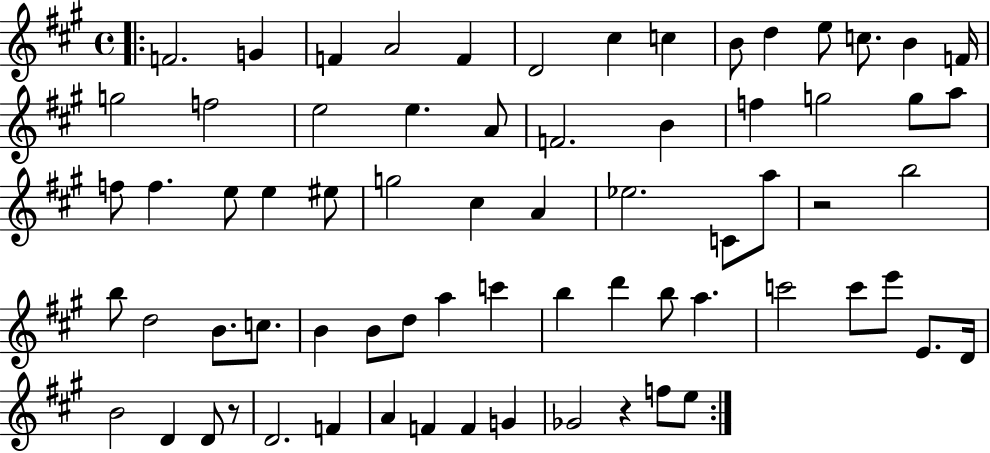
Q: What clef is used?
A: treble